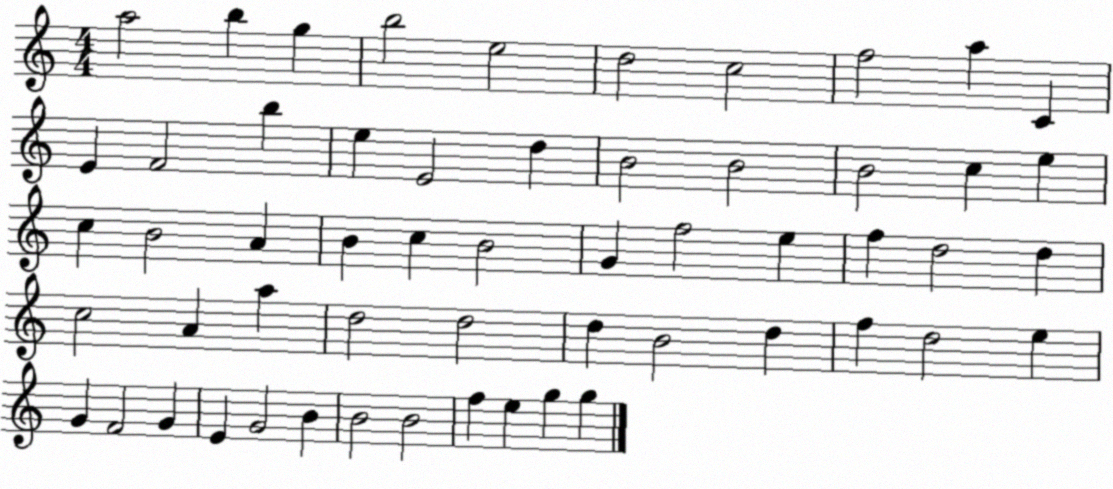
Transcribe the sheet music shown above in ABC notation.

X:1
T:
M:4/4
L:1/8
K:C
a4 b2 g2 | b4 e4 | d4 c4 | f4 a2 C2 |
E2 F4 b2 | e2 E4 d2 | B4 B4 | B4 c2 e2 |
c2 B4 A2 | B2 c2 B4 | G2 f4 e2 | f2 d4 d2 |
c4 A2 a2 | d4 d4 | d2 B4 d2 | f2 d4 e2 |
G2 F4 G2 | E2 G4 B2 | B4 B4 | f2 e2 g2 g2 |]